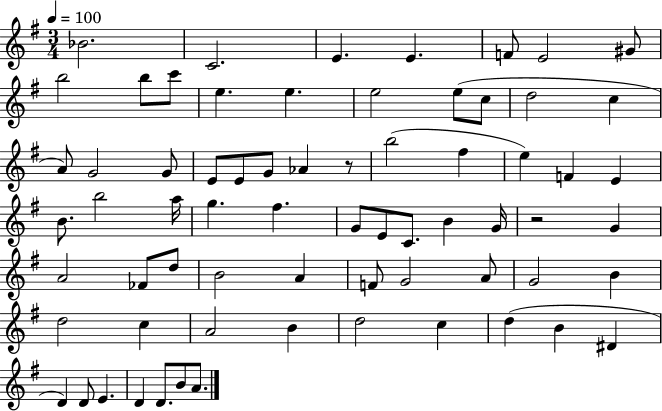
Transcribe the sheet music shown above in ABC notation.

X:1
T:
M:3/4
L:1/8
Q:1/4=100
K:G
_B6 | C6 | E3 E3 | =F E4 ^G |
b4 b c' | e3 e3 | e4 (e c | d4 c2 |
A) G4 G | E E G _A2 z | (b4 f2 | e2) =F2 E2 |
B3/2 b4 a/2 | g3 f3 | G E C3/2 B2 G/2 | z4 G2 |
A4 _F d | B4 A2 | =F G4 A | G4 B2 |
d4 c2 | A4 B2 | d4 c2 | (d2 B2 ^D2 |
D2) D E3 | D2 D3/2 B A3/2 |]